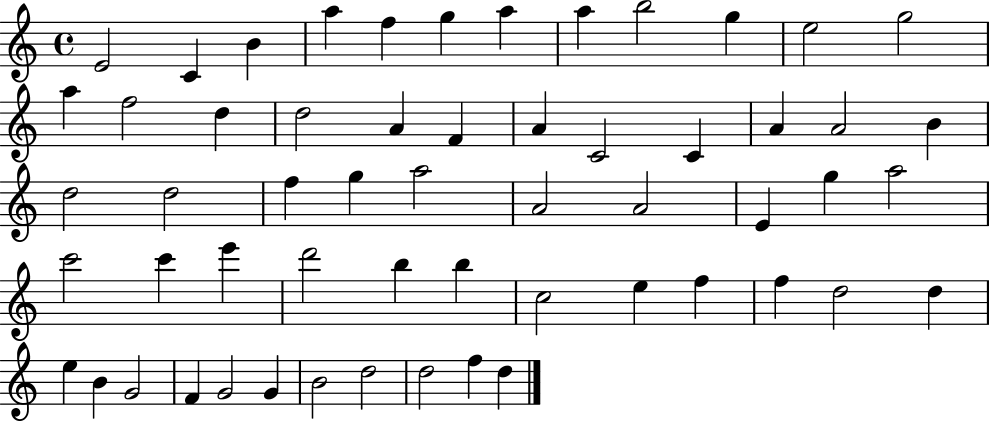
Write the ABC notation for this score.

X:1
T:
M:C
L:1/8
K:C
E4 C2 B2 | a2 f2 g2 a2 | a2 b4 g2 | e4 g4 |
a2 f4 d2 | d4 A2 F2 | A2 C4 C2 | A2 A4 B2 |
d4 d4 | f2 g2 a4 | A4 A4 | E2 g2 a4 |
c'4 c'2 e'2 | d'4 b2 b2 | c4 e2 f2 | f2 d4 d2 |
e2 B2 G4 | F2 G4 G2 | B4 d4 | d4 f2 d2 |]